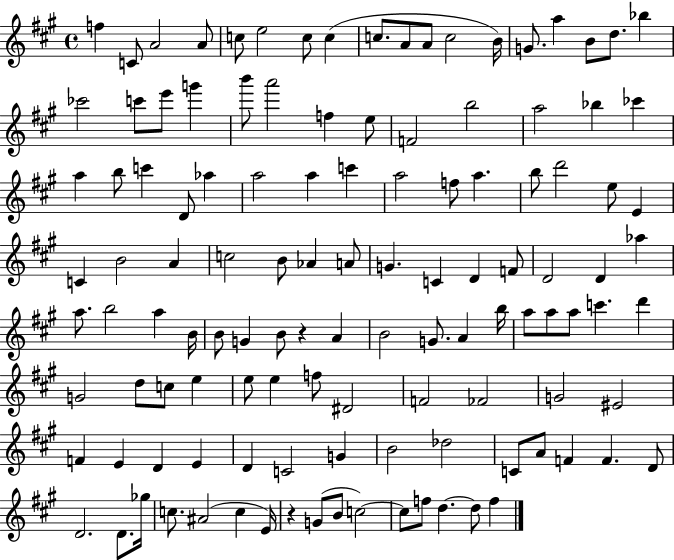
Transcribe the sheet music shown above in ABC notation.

X:1
T:
M:C
L:1/8
K:A
=f2 =C A4 A | =c e4 =c (=c2 | =c3/2 A A =c4 B/2) | =G3/2 a2 B d3/2 _b2 |
_c'4 =c' e' =g'2 | b' a'4 =f2 e | =F4 b4 | a4 _b2 _c'2 |
a2 b =c'2 D _a2 | a4 a2 =c'2 | a4 =f a3 | b d'4 e E2 |
=C2 B4 A2 | =c4 B _A2 =A | =G3 =C2 D2 =F | D4 D2 _a2 |
a3/2 b4 a2 B/2 | B =G2 B z2 A2 | B4 =G3/2 A2 b/2 | a a a =c'3 d'2 |
=G4 d =c e2 | e e2 =f ^D4 | =F4 _F4 | =G4 ^E4 |
=F2 E2 D2 E2 | D2 =C4 =G2 | B4 _d4 | =C A =F2 =F3 D |
D6 D3/2 _g/2 | =c3/2 (^A4 =c2 E/2) | z2 (=G B =c4-) | =c =f d3- d =f2 |]